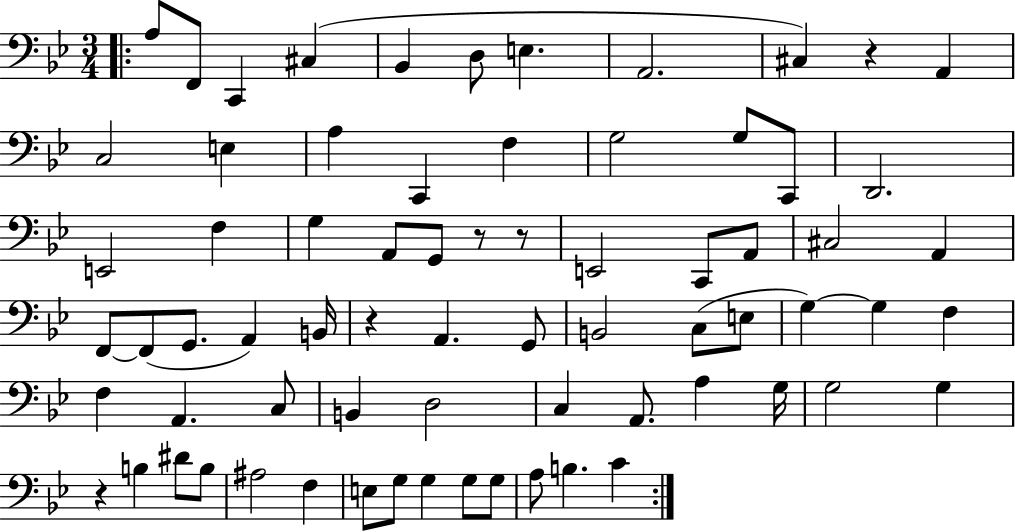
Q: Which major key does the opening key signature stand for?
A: Bb major